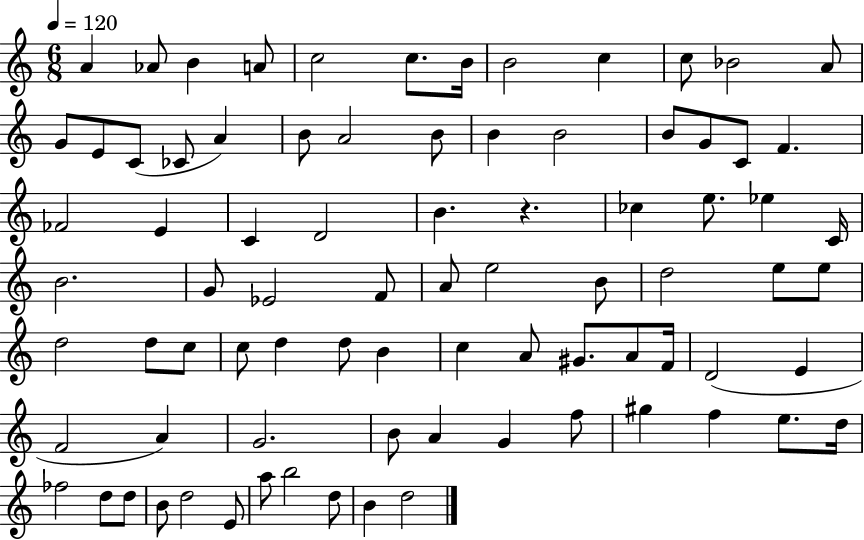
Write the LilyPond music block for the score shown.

{
  \clef treble
  \numericTimeSignature
  \time 6/8
  \key c \major
  \tempo 4 = 120
  a'4 aes'8 b'4 a'8 | c''2 c''8. b'16 | b'2 c''4 | c''8 bes'2 a'8 | \break g'8 e'8 c'8( ces'8 a'4) | b'8 a'2 b'8 | b'4 b'2 | b'8 g'8 c'8 f'4. | \break fes'2 e'4 | c'4 d'2 | b'4. r4. | ces''4 e''8. ees''4 c'16 | \break b'2. | g'8 ees'2 f'8 | a'8 e''2 b'8 | d''2 e''8 e''8 | \break d''2 d''8 c''8 | c''8 d''4 d''8 b'4 | c''4 a'8 gis'8. a'8 f'16 | d'2( e'4 | \break f'2 a'4) | g'2. | b'8 a'4 g'4 f''8 | gis''4 f''4 e''8. d''16 | \break fes''2 d''8 d''8 | b'8 d''2 e'8 | a''8 b''2 d''8 | b'4 d''2 | \break \bar "|."
}